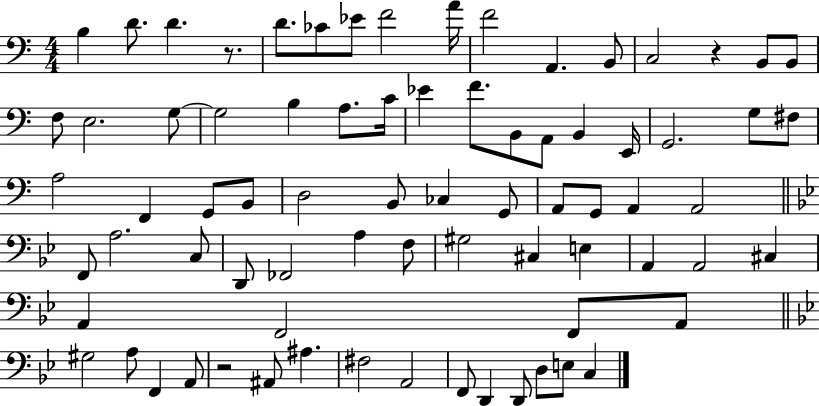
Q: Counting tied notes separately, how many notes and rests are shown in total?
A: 76